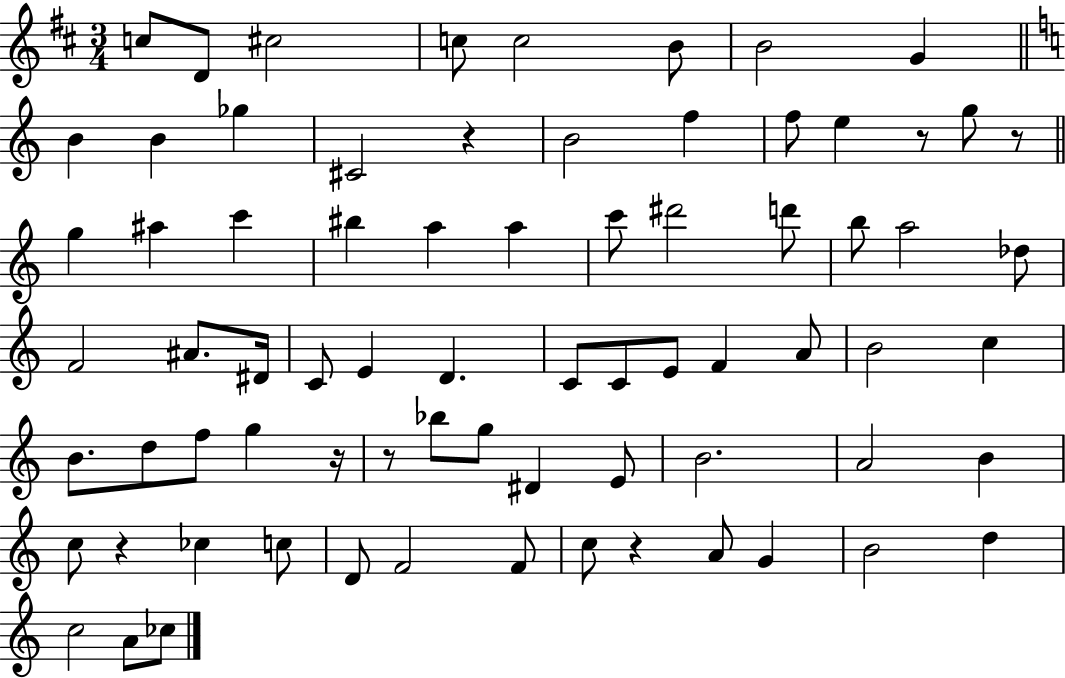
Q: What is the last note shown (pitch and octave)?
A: Cb5